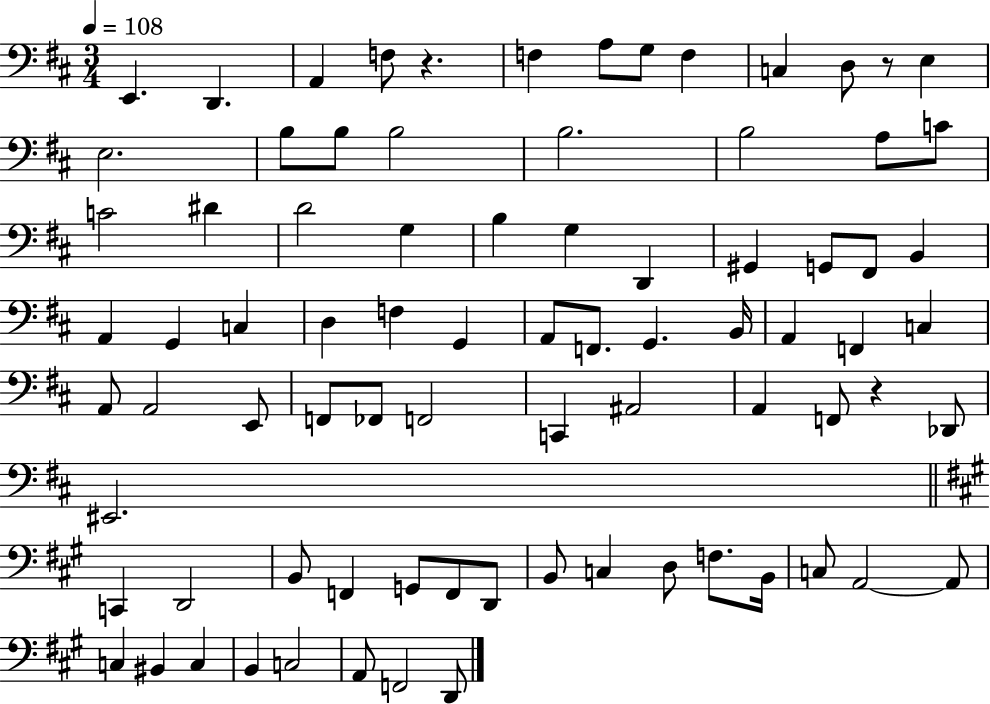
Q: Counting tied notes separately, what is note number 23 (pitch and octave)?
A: G3